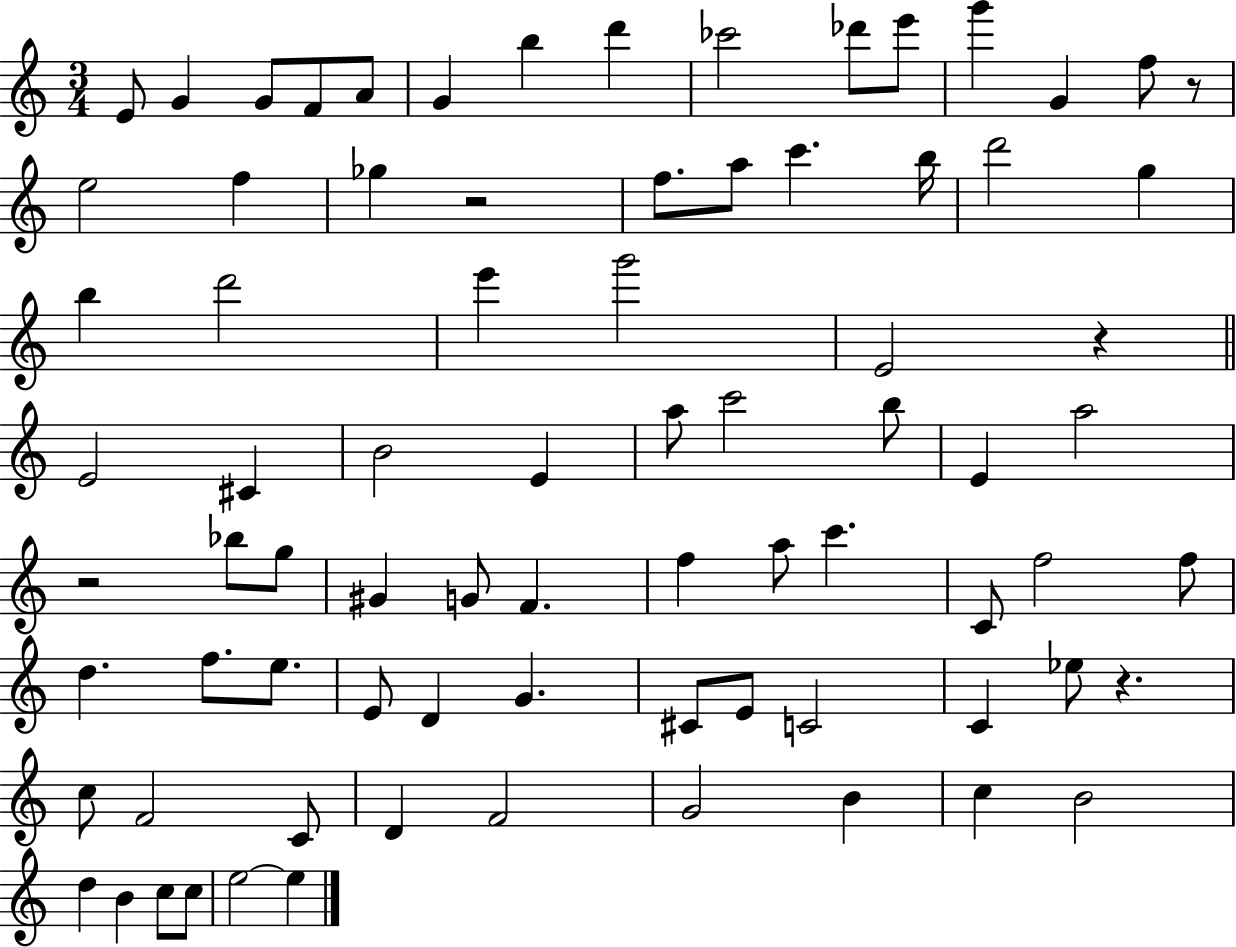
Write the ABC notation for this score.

X:1
T:
M:3/4
L:1/8
K:C
E G2 G F A | G2 b2 d'2 | _c'4 _d' e' | g'2 G2 f z |
e4 f2 | _g2 z4 | f3/2 a c'3 b/2 | d'4 g2 |
b2 d'4 | e'2 g'4 | E4 z2 ||
K:C
E4 ^C2 | B4 E2 | a c'4 b | E2 a4 |
z4 _b g | ^G2 =G F3 | f2 a c'3 | C f4 f |
d3 f3/2 e3/2 | E D2 G3 | ^C E =C4 | C2 _e z3 |
c F4 C | D2 F4 | G4 B2 | c2 B4 |
d2 B2 c c | e4- e2 |]